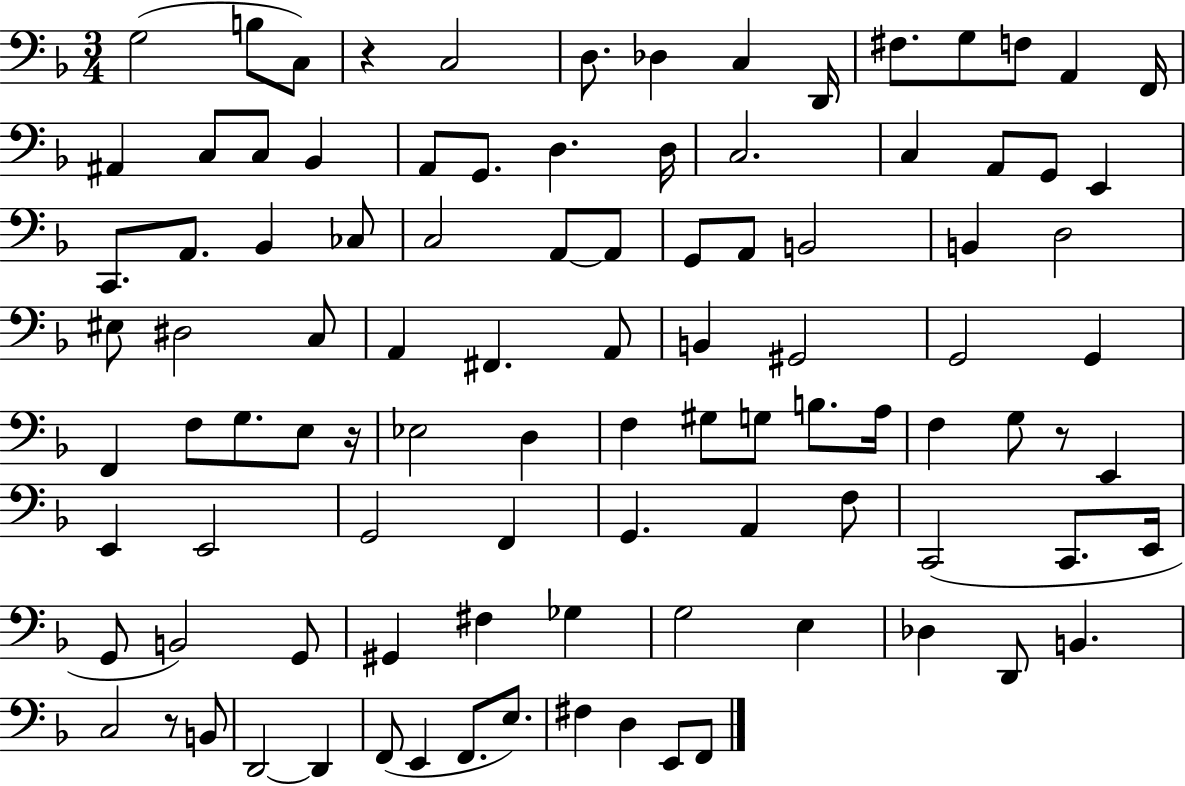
X:1
T:
M:3/4
L:1/8
K:F clef=bass
(G,4 =B, C,) | z2 C,4 | D,3/2 _D,2 C,2 =D,,/2 | ^F,3/2 G, =F, A,,2 =F,,/2 |
^A,,2 C, C, B,,2 | A,, G,,3/2 D,3 D,/2 | C,6 | C,2 A,, G,, E,,2 |
C,,3/2 A,,3/2 B,,2 _C, | C,4 A,,- A,, | G,, A,, =B,,4 | =B,,2 D,4 |
^E, ^D,4 C, | A,,2 ^F,,3 A,, | =B,,2 ^G,,4 | G,,4 G,,2 |
F,,2 F, G,3/2 E, z/2 | _E,4 D,2 | F,2 ^G, =G, =B,3/2 A,/2 | F,2 G, z E,,2 |
E,,2 E,,4 | G,,4 F,,2 | G,,3 A,,2 F, | (C,,4 C,,3/2 E,,/2 |
G,, =B,,4) G,, | ^G,,2 ^F,2 _G,2 | G,4 E,2 | _D,2 =D,, =B,,3 |
C,4 z =B,, | D,,4- D,,2 | (F,, E,,2 F,,3/2 E,3/2) | ^F,2 D,2 E,, =F,, |]